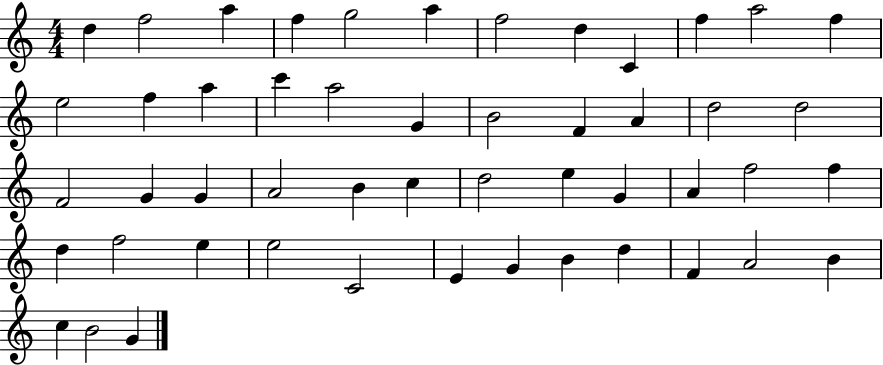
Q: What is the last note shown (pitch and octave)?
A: G4